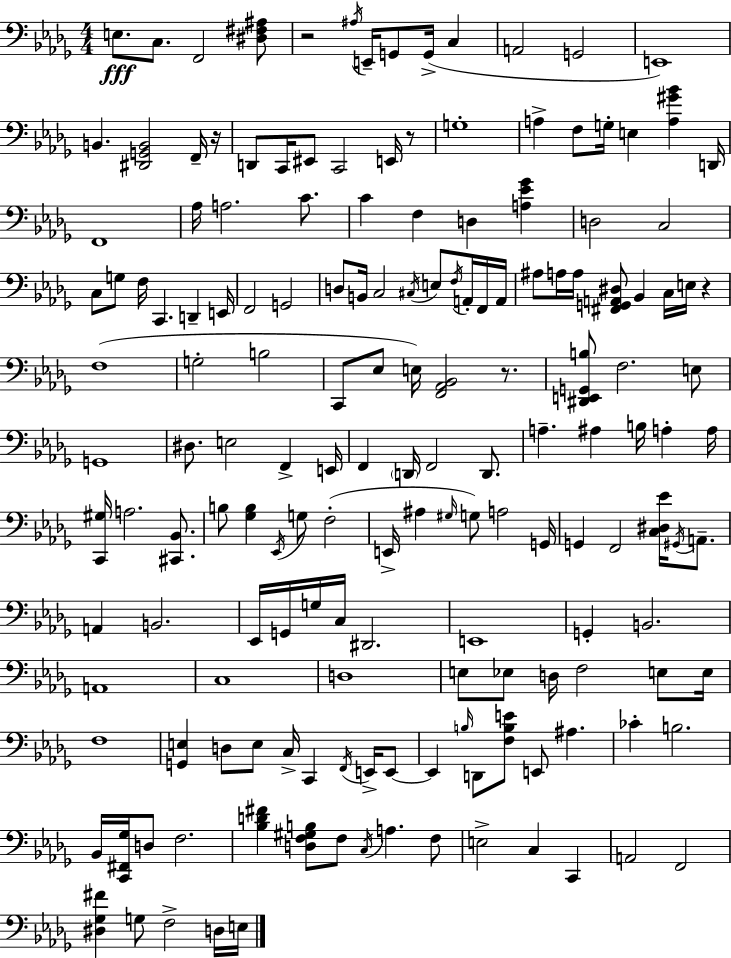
{
  \clef bass
  \numericTimeSignature
  \time 4/4
  \key bes \minor
  e8.\fff c8. f,2 <dis fis ais>8 | r2 \acciaccatura { ais16 } e,16-- g,8 g,16->( c4 | a,2 g,2 | e,1) | \break b,4. <dis, g, b,>2 f,16-- r16 | d,8 c,16 eis,8 c,2 e,16 r8 | g1-. | a4-> f8 g16-. e4 <a gis' bes'>4 d,16 | \break f,1 | aes16 a2. c'8. | c'4 f4 d4 <a ees' ges'>4 | d2 c2 | \break c8 g8 f16 c,4. d,4-- e,16 | f,2 g,2 | d8 b,16 c2 \acciaccatura { cis16 } e8 \acciaccatura { f16 } a,16-. f,16 a,16 | ais8 a16 a16 <fis, g, a, dis>8 bes,4 c16 e16 r4 | \break f1( | g2-. b2 | c,8 ees8 e16) <f, aes, bes,>2 r8. | <dis, e, g, b>8 f2. e8 | \break g,1 | dis8. e2 f,4-> e,16 | f,4 \parenthesize d,16 f,2 d,8. | a4.-- ais4 b16 a4-. a16 | \break <c, gis>16 a2. <cis, bes,>8. | b8 <ges b>4 \acciaccatura { ees,16 } g8 f2-.( | e,16-> ais4 \grace { gis16 } g8) a2 g,16 | g,4 f,2 <c dis ees'>16 \acciaccatura { gis,16 } a,8.-- | \break a,4 b,2. | ees,16 g,16 g16 c16 dis,2. | e,1 | g,4-. b,2. | \break a,1 | c1 | d1 | e8 ees8 d16 f2 e8 e16 | \break f1 | <g, e>4 d8 e8 c16-> c,4 \acciaccatura { f,16 } e,16-> e,8~ | e,4 \grace { b16 } d,8 <f b e'>8 e,8 ais4. | ces'4-. b2. | \break bes,16 <c, fis, ges>16 d8 f2. | <bes d' fis'>4 <d f gis b>8 f8 \acciaccatura { c16 } a4. f8 | e2-> c4 c,4 | a,2 f,2 | \break <dis ges fis'>4 g8 f2-> d16 e16 | \bar "|."
}